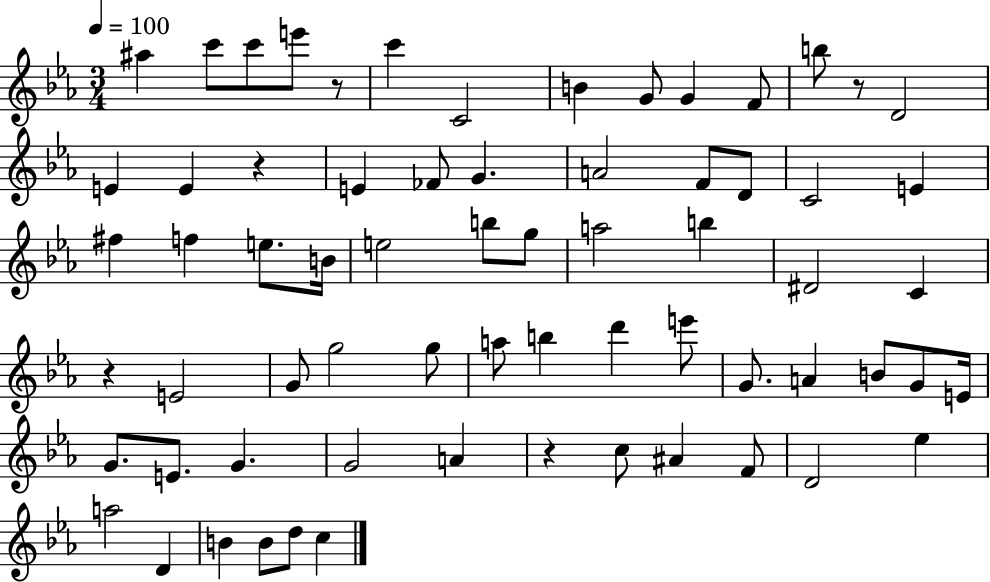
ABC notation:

X:1
T:
M:3/4
L:1/8
Q:1/4=100
K:Eb
^a2 c' c' =e' z | c'2 C4 | =B2 G G2 F | =b z D4 |
=E2 =E2 z2 | =E2 _F G3 | =A4 F D | C4 =E2 |
^f2 =f2 =e3/2 =B/2 | =e4 =b g | =a4 =b2 | ^D4 C2 |
z2 =E4 | G g4 g | =a =b2 d'2 =e' | G3/2 =A2 =B G =E/2 |
G3/2 =E3/2 G3 | G4 =A2 | z2 c ^A2 F | D4 e2 |
=a4 D2 | =B2 =B d c2 |]